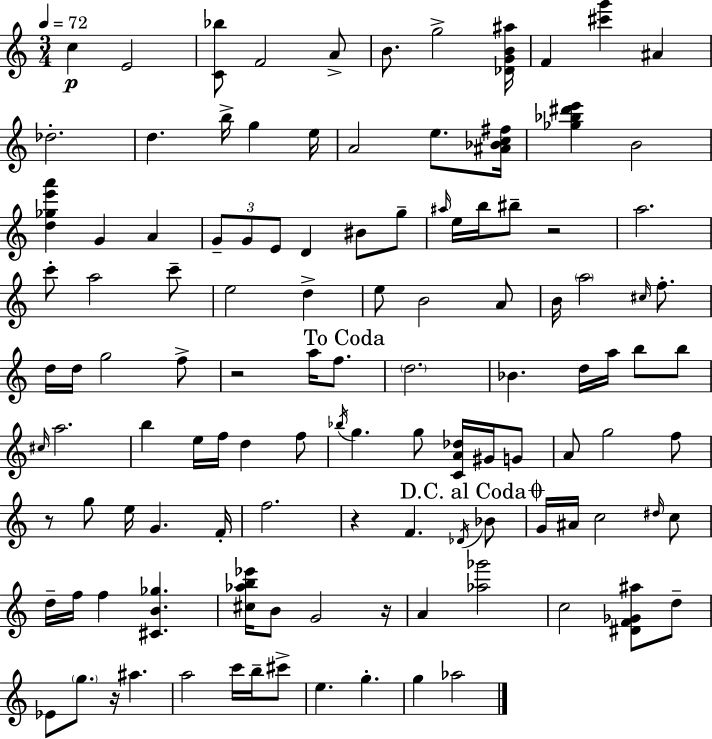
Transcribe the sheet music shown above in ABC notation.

X:1
T:
M:3/4
L:1/8
Q:1/4=72
K:Am
!p!c2 E4 | [C_b] F4 !accent!A | B3/2 !accent!g4 [_DGB^a]/2 | F2 [^c'g']2 ^A2 |
._d6 | d3 !accent!b/2 g2 e/2 | A4 e3/2 [^A_Bc^f]/2 | [_g_b^d'e']2 =B4 |
[d_ge'a']2 =G2 A2 | (3!tenuto!G G E D2 ^B !tenuto!g | {^a/2} e/2 b/2 !tenuto!^b z4 | a6 |
.c' a4 !tenuto!c' | e4 !accent!d2 | e B4 A | B/2 a4 {^c/2} .f3/2 |
d/2 d/2 g4 !accent!f | z4 a/2 f3/2 "^To Coda"| d6 | _B3 d/2 a/2 =b =b |
{^c/2} a6 | b2 e/2 f/2 d2 f | {/_b/2} g3 g [CA_d]/2 ^G/2 =G | A g4 f |
z g e/2 G3 .F/2 | f6 | z2 F3 {/_D/2} _B "^D.C. al Coda"| !coda!G/2 ^A/2 c4 {^d/2} c |
!tenuto!d/2 f/2 f2 [^CB_g]3 | [^c_ab_e']/2 B G4 z/2 | A2 [_a_g']4 | c4 [^DF_G^a] !tenuto!=d |
_E g3/2 z/2 ^a3 | a4 c'/2 !tenuto!b/2 !accent!^c' | e3 .g3 | g2 _a4 |]